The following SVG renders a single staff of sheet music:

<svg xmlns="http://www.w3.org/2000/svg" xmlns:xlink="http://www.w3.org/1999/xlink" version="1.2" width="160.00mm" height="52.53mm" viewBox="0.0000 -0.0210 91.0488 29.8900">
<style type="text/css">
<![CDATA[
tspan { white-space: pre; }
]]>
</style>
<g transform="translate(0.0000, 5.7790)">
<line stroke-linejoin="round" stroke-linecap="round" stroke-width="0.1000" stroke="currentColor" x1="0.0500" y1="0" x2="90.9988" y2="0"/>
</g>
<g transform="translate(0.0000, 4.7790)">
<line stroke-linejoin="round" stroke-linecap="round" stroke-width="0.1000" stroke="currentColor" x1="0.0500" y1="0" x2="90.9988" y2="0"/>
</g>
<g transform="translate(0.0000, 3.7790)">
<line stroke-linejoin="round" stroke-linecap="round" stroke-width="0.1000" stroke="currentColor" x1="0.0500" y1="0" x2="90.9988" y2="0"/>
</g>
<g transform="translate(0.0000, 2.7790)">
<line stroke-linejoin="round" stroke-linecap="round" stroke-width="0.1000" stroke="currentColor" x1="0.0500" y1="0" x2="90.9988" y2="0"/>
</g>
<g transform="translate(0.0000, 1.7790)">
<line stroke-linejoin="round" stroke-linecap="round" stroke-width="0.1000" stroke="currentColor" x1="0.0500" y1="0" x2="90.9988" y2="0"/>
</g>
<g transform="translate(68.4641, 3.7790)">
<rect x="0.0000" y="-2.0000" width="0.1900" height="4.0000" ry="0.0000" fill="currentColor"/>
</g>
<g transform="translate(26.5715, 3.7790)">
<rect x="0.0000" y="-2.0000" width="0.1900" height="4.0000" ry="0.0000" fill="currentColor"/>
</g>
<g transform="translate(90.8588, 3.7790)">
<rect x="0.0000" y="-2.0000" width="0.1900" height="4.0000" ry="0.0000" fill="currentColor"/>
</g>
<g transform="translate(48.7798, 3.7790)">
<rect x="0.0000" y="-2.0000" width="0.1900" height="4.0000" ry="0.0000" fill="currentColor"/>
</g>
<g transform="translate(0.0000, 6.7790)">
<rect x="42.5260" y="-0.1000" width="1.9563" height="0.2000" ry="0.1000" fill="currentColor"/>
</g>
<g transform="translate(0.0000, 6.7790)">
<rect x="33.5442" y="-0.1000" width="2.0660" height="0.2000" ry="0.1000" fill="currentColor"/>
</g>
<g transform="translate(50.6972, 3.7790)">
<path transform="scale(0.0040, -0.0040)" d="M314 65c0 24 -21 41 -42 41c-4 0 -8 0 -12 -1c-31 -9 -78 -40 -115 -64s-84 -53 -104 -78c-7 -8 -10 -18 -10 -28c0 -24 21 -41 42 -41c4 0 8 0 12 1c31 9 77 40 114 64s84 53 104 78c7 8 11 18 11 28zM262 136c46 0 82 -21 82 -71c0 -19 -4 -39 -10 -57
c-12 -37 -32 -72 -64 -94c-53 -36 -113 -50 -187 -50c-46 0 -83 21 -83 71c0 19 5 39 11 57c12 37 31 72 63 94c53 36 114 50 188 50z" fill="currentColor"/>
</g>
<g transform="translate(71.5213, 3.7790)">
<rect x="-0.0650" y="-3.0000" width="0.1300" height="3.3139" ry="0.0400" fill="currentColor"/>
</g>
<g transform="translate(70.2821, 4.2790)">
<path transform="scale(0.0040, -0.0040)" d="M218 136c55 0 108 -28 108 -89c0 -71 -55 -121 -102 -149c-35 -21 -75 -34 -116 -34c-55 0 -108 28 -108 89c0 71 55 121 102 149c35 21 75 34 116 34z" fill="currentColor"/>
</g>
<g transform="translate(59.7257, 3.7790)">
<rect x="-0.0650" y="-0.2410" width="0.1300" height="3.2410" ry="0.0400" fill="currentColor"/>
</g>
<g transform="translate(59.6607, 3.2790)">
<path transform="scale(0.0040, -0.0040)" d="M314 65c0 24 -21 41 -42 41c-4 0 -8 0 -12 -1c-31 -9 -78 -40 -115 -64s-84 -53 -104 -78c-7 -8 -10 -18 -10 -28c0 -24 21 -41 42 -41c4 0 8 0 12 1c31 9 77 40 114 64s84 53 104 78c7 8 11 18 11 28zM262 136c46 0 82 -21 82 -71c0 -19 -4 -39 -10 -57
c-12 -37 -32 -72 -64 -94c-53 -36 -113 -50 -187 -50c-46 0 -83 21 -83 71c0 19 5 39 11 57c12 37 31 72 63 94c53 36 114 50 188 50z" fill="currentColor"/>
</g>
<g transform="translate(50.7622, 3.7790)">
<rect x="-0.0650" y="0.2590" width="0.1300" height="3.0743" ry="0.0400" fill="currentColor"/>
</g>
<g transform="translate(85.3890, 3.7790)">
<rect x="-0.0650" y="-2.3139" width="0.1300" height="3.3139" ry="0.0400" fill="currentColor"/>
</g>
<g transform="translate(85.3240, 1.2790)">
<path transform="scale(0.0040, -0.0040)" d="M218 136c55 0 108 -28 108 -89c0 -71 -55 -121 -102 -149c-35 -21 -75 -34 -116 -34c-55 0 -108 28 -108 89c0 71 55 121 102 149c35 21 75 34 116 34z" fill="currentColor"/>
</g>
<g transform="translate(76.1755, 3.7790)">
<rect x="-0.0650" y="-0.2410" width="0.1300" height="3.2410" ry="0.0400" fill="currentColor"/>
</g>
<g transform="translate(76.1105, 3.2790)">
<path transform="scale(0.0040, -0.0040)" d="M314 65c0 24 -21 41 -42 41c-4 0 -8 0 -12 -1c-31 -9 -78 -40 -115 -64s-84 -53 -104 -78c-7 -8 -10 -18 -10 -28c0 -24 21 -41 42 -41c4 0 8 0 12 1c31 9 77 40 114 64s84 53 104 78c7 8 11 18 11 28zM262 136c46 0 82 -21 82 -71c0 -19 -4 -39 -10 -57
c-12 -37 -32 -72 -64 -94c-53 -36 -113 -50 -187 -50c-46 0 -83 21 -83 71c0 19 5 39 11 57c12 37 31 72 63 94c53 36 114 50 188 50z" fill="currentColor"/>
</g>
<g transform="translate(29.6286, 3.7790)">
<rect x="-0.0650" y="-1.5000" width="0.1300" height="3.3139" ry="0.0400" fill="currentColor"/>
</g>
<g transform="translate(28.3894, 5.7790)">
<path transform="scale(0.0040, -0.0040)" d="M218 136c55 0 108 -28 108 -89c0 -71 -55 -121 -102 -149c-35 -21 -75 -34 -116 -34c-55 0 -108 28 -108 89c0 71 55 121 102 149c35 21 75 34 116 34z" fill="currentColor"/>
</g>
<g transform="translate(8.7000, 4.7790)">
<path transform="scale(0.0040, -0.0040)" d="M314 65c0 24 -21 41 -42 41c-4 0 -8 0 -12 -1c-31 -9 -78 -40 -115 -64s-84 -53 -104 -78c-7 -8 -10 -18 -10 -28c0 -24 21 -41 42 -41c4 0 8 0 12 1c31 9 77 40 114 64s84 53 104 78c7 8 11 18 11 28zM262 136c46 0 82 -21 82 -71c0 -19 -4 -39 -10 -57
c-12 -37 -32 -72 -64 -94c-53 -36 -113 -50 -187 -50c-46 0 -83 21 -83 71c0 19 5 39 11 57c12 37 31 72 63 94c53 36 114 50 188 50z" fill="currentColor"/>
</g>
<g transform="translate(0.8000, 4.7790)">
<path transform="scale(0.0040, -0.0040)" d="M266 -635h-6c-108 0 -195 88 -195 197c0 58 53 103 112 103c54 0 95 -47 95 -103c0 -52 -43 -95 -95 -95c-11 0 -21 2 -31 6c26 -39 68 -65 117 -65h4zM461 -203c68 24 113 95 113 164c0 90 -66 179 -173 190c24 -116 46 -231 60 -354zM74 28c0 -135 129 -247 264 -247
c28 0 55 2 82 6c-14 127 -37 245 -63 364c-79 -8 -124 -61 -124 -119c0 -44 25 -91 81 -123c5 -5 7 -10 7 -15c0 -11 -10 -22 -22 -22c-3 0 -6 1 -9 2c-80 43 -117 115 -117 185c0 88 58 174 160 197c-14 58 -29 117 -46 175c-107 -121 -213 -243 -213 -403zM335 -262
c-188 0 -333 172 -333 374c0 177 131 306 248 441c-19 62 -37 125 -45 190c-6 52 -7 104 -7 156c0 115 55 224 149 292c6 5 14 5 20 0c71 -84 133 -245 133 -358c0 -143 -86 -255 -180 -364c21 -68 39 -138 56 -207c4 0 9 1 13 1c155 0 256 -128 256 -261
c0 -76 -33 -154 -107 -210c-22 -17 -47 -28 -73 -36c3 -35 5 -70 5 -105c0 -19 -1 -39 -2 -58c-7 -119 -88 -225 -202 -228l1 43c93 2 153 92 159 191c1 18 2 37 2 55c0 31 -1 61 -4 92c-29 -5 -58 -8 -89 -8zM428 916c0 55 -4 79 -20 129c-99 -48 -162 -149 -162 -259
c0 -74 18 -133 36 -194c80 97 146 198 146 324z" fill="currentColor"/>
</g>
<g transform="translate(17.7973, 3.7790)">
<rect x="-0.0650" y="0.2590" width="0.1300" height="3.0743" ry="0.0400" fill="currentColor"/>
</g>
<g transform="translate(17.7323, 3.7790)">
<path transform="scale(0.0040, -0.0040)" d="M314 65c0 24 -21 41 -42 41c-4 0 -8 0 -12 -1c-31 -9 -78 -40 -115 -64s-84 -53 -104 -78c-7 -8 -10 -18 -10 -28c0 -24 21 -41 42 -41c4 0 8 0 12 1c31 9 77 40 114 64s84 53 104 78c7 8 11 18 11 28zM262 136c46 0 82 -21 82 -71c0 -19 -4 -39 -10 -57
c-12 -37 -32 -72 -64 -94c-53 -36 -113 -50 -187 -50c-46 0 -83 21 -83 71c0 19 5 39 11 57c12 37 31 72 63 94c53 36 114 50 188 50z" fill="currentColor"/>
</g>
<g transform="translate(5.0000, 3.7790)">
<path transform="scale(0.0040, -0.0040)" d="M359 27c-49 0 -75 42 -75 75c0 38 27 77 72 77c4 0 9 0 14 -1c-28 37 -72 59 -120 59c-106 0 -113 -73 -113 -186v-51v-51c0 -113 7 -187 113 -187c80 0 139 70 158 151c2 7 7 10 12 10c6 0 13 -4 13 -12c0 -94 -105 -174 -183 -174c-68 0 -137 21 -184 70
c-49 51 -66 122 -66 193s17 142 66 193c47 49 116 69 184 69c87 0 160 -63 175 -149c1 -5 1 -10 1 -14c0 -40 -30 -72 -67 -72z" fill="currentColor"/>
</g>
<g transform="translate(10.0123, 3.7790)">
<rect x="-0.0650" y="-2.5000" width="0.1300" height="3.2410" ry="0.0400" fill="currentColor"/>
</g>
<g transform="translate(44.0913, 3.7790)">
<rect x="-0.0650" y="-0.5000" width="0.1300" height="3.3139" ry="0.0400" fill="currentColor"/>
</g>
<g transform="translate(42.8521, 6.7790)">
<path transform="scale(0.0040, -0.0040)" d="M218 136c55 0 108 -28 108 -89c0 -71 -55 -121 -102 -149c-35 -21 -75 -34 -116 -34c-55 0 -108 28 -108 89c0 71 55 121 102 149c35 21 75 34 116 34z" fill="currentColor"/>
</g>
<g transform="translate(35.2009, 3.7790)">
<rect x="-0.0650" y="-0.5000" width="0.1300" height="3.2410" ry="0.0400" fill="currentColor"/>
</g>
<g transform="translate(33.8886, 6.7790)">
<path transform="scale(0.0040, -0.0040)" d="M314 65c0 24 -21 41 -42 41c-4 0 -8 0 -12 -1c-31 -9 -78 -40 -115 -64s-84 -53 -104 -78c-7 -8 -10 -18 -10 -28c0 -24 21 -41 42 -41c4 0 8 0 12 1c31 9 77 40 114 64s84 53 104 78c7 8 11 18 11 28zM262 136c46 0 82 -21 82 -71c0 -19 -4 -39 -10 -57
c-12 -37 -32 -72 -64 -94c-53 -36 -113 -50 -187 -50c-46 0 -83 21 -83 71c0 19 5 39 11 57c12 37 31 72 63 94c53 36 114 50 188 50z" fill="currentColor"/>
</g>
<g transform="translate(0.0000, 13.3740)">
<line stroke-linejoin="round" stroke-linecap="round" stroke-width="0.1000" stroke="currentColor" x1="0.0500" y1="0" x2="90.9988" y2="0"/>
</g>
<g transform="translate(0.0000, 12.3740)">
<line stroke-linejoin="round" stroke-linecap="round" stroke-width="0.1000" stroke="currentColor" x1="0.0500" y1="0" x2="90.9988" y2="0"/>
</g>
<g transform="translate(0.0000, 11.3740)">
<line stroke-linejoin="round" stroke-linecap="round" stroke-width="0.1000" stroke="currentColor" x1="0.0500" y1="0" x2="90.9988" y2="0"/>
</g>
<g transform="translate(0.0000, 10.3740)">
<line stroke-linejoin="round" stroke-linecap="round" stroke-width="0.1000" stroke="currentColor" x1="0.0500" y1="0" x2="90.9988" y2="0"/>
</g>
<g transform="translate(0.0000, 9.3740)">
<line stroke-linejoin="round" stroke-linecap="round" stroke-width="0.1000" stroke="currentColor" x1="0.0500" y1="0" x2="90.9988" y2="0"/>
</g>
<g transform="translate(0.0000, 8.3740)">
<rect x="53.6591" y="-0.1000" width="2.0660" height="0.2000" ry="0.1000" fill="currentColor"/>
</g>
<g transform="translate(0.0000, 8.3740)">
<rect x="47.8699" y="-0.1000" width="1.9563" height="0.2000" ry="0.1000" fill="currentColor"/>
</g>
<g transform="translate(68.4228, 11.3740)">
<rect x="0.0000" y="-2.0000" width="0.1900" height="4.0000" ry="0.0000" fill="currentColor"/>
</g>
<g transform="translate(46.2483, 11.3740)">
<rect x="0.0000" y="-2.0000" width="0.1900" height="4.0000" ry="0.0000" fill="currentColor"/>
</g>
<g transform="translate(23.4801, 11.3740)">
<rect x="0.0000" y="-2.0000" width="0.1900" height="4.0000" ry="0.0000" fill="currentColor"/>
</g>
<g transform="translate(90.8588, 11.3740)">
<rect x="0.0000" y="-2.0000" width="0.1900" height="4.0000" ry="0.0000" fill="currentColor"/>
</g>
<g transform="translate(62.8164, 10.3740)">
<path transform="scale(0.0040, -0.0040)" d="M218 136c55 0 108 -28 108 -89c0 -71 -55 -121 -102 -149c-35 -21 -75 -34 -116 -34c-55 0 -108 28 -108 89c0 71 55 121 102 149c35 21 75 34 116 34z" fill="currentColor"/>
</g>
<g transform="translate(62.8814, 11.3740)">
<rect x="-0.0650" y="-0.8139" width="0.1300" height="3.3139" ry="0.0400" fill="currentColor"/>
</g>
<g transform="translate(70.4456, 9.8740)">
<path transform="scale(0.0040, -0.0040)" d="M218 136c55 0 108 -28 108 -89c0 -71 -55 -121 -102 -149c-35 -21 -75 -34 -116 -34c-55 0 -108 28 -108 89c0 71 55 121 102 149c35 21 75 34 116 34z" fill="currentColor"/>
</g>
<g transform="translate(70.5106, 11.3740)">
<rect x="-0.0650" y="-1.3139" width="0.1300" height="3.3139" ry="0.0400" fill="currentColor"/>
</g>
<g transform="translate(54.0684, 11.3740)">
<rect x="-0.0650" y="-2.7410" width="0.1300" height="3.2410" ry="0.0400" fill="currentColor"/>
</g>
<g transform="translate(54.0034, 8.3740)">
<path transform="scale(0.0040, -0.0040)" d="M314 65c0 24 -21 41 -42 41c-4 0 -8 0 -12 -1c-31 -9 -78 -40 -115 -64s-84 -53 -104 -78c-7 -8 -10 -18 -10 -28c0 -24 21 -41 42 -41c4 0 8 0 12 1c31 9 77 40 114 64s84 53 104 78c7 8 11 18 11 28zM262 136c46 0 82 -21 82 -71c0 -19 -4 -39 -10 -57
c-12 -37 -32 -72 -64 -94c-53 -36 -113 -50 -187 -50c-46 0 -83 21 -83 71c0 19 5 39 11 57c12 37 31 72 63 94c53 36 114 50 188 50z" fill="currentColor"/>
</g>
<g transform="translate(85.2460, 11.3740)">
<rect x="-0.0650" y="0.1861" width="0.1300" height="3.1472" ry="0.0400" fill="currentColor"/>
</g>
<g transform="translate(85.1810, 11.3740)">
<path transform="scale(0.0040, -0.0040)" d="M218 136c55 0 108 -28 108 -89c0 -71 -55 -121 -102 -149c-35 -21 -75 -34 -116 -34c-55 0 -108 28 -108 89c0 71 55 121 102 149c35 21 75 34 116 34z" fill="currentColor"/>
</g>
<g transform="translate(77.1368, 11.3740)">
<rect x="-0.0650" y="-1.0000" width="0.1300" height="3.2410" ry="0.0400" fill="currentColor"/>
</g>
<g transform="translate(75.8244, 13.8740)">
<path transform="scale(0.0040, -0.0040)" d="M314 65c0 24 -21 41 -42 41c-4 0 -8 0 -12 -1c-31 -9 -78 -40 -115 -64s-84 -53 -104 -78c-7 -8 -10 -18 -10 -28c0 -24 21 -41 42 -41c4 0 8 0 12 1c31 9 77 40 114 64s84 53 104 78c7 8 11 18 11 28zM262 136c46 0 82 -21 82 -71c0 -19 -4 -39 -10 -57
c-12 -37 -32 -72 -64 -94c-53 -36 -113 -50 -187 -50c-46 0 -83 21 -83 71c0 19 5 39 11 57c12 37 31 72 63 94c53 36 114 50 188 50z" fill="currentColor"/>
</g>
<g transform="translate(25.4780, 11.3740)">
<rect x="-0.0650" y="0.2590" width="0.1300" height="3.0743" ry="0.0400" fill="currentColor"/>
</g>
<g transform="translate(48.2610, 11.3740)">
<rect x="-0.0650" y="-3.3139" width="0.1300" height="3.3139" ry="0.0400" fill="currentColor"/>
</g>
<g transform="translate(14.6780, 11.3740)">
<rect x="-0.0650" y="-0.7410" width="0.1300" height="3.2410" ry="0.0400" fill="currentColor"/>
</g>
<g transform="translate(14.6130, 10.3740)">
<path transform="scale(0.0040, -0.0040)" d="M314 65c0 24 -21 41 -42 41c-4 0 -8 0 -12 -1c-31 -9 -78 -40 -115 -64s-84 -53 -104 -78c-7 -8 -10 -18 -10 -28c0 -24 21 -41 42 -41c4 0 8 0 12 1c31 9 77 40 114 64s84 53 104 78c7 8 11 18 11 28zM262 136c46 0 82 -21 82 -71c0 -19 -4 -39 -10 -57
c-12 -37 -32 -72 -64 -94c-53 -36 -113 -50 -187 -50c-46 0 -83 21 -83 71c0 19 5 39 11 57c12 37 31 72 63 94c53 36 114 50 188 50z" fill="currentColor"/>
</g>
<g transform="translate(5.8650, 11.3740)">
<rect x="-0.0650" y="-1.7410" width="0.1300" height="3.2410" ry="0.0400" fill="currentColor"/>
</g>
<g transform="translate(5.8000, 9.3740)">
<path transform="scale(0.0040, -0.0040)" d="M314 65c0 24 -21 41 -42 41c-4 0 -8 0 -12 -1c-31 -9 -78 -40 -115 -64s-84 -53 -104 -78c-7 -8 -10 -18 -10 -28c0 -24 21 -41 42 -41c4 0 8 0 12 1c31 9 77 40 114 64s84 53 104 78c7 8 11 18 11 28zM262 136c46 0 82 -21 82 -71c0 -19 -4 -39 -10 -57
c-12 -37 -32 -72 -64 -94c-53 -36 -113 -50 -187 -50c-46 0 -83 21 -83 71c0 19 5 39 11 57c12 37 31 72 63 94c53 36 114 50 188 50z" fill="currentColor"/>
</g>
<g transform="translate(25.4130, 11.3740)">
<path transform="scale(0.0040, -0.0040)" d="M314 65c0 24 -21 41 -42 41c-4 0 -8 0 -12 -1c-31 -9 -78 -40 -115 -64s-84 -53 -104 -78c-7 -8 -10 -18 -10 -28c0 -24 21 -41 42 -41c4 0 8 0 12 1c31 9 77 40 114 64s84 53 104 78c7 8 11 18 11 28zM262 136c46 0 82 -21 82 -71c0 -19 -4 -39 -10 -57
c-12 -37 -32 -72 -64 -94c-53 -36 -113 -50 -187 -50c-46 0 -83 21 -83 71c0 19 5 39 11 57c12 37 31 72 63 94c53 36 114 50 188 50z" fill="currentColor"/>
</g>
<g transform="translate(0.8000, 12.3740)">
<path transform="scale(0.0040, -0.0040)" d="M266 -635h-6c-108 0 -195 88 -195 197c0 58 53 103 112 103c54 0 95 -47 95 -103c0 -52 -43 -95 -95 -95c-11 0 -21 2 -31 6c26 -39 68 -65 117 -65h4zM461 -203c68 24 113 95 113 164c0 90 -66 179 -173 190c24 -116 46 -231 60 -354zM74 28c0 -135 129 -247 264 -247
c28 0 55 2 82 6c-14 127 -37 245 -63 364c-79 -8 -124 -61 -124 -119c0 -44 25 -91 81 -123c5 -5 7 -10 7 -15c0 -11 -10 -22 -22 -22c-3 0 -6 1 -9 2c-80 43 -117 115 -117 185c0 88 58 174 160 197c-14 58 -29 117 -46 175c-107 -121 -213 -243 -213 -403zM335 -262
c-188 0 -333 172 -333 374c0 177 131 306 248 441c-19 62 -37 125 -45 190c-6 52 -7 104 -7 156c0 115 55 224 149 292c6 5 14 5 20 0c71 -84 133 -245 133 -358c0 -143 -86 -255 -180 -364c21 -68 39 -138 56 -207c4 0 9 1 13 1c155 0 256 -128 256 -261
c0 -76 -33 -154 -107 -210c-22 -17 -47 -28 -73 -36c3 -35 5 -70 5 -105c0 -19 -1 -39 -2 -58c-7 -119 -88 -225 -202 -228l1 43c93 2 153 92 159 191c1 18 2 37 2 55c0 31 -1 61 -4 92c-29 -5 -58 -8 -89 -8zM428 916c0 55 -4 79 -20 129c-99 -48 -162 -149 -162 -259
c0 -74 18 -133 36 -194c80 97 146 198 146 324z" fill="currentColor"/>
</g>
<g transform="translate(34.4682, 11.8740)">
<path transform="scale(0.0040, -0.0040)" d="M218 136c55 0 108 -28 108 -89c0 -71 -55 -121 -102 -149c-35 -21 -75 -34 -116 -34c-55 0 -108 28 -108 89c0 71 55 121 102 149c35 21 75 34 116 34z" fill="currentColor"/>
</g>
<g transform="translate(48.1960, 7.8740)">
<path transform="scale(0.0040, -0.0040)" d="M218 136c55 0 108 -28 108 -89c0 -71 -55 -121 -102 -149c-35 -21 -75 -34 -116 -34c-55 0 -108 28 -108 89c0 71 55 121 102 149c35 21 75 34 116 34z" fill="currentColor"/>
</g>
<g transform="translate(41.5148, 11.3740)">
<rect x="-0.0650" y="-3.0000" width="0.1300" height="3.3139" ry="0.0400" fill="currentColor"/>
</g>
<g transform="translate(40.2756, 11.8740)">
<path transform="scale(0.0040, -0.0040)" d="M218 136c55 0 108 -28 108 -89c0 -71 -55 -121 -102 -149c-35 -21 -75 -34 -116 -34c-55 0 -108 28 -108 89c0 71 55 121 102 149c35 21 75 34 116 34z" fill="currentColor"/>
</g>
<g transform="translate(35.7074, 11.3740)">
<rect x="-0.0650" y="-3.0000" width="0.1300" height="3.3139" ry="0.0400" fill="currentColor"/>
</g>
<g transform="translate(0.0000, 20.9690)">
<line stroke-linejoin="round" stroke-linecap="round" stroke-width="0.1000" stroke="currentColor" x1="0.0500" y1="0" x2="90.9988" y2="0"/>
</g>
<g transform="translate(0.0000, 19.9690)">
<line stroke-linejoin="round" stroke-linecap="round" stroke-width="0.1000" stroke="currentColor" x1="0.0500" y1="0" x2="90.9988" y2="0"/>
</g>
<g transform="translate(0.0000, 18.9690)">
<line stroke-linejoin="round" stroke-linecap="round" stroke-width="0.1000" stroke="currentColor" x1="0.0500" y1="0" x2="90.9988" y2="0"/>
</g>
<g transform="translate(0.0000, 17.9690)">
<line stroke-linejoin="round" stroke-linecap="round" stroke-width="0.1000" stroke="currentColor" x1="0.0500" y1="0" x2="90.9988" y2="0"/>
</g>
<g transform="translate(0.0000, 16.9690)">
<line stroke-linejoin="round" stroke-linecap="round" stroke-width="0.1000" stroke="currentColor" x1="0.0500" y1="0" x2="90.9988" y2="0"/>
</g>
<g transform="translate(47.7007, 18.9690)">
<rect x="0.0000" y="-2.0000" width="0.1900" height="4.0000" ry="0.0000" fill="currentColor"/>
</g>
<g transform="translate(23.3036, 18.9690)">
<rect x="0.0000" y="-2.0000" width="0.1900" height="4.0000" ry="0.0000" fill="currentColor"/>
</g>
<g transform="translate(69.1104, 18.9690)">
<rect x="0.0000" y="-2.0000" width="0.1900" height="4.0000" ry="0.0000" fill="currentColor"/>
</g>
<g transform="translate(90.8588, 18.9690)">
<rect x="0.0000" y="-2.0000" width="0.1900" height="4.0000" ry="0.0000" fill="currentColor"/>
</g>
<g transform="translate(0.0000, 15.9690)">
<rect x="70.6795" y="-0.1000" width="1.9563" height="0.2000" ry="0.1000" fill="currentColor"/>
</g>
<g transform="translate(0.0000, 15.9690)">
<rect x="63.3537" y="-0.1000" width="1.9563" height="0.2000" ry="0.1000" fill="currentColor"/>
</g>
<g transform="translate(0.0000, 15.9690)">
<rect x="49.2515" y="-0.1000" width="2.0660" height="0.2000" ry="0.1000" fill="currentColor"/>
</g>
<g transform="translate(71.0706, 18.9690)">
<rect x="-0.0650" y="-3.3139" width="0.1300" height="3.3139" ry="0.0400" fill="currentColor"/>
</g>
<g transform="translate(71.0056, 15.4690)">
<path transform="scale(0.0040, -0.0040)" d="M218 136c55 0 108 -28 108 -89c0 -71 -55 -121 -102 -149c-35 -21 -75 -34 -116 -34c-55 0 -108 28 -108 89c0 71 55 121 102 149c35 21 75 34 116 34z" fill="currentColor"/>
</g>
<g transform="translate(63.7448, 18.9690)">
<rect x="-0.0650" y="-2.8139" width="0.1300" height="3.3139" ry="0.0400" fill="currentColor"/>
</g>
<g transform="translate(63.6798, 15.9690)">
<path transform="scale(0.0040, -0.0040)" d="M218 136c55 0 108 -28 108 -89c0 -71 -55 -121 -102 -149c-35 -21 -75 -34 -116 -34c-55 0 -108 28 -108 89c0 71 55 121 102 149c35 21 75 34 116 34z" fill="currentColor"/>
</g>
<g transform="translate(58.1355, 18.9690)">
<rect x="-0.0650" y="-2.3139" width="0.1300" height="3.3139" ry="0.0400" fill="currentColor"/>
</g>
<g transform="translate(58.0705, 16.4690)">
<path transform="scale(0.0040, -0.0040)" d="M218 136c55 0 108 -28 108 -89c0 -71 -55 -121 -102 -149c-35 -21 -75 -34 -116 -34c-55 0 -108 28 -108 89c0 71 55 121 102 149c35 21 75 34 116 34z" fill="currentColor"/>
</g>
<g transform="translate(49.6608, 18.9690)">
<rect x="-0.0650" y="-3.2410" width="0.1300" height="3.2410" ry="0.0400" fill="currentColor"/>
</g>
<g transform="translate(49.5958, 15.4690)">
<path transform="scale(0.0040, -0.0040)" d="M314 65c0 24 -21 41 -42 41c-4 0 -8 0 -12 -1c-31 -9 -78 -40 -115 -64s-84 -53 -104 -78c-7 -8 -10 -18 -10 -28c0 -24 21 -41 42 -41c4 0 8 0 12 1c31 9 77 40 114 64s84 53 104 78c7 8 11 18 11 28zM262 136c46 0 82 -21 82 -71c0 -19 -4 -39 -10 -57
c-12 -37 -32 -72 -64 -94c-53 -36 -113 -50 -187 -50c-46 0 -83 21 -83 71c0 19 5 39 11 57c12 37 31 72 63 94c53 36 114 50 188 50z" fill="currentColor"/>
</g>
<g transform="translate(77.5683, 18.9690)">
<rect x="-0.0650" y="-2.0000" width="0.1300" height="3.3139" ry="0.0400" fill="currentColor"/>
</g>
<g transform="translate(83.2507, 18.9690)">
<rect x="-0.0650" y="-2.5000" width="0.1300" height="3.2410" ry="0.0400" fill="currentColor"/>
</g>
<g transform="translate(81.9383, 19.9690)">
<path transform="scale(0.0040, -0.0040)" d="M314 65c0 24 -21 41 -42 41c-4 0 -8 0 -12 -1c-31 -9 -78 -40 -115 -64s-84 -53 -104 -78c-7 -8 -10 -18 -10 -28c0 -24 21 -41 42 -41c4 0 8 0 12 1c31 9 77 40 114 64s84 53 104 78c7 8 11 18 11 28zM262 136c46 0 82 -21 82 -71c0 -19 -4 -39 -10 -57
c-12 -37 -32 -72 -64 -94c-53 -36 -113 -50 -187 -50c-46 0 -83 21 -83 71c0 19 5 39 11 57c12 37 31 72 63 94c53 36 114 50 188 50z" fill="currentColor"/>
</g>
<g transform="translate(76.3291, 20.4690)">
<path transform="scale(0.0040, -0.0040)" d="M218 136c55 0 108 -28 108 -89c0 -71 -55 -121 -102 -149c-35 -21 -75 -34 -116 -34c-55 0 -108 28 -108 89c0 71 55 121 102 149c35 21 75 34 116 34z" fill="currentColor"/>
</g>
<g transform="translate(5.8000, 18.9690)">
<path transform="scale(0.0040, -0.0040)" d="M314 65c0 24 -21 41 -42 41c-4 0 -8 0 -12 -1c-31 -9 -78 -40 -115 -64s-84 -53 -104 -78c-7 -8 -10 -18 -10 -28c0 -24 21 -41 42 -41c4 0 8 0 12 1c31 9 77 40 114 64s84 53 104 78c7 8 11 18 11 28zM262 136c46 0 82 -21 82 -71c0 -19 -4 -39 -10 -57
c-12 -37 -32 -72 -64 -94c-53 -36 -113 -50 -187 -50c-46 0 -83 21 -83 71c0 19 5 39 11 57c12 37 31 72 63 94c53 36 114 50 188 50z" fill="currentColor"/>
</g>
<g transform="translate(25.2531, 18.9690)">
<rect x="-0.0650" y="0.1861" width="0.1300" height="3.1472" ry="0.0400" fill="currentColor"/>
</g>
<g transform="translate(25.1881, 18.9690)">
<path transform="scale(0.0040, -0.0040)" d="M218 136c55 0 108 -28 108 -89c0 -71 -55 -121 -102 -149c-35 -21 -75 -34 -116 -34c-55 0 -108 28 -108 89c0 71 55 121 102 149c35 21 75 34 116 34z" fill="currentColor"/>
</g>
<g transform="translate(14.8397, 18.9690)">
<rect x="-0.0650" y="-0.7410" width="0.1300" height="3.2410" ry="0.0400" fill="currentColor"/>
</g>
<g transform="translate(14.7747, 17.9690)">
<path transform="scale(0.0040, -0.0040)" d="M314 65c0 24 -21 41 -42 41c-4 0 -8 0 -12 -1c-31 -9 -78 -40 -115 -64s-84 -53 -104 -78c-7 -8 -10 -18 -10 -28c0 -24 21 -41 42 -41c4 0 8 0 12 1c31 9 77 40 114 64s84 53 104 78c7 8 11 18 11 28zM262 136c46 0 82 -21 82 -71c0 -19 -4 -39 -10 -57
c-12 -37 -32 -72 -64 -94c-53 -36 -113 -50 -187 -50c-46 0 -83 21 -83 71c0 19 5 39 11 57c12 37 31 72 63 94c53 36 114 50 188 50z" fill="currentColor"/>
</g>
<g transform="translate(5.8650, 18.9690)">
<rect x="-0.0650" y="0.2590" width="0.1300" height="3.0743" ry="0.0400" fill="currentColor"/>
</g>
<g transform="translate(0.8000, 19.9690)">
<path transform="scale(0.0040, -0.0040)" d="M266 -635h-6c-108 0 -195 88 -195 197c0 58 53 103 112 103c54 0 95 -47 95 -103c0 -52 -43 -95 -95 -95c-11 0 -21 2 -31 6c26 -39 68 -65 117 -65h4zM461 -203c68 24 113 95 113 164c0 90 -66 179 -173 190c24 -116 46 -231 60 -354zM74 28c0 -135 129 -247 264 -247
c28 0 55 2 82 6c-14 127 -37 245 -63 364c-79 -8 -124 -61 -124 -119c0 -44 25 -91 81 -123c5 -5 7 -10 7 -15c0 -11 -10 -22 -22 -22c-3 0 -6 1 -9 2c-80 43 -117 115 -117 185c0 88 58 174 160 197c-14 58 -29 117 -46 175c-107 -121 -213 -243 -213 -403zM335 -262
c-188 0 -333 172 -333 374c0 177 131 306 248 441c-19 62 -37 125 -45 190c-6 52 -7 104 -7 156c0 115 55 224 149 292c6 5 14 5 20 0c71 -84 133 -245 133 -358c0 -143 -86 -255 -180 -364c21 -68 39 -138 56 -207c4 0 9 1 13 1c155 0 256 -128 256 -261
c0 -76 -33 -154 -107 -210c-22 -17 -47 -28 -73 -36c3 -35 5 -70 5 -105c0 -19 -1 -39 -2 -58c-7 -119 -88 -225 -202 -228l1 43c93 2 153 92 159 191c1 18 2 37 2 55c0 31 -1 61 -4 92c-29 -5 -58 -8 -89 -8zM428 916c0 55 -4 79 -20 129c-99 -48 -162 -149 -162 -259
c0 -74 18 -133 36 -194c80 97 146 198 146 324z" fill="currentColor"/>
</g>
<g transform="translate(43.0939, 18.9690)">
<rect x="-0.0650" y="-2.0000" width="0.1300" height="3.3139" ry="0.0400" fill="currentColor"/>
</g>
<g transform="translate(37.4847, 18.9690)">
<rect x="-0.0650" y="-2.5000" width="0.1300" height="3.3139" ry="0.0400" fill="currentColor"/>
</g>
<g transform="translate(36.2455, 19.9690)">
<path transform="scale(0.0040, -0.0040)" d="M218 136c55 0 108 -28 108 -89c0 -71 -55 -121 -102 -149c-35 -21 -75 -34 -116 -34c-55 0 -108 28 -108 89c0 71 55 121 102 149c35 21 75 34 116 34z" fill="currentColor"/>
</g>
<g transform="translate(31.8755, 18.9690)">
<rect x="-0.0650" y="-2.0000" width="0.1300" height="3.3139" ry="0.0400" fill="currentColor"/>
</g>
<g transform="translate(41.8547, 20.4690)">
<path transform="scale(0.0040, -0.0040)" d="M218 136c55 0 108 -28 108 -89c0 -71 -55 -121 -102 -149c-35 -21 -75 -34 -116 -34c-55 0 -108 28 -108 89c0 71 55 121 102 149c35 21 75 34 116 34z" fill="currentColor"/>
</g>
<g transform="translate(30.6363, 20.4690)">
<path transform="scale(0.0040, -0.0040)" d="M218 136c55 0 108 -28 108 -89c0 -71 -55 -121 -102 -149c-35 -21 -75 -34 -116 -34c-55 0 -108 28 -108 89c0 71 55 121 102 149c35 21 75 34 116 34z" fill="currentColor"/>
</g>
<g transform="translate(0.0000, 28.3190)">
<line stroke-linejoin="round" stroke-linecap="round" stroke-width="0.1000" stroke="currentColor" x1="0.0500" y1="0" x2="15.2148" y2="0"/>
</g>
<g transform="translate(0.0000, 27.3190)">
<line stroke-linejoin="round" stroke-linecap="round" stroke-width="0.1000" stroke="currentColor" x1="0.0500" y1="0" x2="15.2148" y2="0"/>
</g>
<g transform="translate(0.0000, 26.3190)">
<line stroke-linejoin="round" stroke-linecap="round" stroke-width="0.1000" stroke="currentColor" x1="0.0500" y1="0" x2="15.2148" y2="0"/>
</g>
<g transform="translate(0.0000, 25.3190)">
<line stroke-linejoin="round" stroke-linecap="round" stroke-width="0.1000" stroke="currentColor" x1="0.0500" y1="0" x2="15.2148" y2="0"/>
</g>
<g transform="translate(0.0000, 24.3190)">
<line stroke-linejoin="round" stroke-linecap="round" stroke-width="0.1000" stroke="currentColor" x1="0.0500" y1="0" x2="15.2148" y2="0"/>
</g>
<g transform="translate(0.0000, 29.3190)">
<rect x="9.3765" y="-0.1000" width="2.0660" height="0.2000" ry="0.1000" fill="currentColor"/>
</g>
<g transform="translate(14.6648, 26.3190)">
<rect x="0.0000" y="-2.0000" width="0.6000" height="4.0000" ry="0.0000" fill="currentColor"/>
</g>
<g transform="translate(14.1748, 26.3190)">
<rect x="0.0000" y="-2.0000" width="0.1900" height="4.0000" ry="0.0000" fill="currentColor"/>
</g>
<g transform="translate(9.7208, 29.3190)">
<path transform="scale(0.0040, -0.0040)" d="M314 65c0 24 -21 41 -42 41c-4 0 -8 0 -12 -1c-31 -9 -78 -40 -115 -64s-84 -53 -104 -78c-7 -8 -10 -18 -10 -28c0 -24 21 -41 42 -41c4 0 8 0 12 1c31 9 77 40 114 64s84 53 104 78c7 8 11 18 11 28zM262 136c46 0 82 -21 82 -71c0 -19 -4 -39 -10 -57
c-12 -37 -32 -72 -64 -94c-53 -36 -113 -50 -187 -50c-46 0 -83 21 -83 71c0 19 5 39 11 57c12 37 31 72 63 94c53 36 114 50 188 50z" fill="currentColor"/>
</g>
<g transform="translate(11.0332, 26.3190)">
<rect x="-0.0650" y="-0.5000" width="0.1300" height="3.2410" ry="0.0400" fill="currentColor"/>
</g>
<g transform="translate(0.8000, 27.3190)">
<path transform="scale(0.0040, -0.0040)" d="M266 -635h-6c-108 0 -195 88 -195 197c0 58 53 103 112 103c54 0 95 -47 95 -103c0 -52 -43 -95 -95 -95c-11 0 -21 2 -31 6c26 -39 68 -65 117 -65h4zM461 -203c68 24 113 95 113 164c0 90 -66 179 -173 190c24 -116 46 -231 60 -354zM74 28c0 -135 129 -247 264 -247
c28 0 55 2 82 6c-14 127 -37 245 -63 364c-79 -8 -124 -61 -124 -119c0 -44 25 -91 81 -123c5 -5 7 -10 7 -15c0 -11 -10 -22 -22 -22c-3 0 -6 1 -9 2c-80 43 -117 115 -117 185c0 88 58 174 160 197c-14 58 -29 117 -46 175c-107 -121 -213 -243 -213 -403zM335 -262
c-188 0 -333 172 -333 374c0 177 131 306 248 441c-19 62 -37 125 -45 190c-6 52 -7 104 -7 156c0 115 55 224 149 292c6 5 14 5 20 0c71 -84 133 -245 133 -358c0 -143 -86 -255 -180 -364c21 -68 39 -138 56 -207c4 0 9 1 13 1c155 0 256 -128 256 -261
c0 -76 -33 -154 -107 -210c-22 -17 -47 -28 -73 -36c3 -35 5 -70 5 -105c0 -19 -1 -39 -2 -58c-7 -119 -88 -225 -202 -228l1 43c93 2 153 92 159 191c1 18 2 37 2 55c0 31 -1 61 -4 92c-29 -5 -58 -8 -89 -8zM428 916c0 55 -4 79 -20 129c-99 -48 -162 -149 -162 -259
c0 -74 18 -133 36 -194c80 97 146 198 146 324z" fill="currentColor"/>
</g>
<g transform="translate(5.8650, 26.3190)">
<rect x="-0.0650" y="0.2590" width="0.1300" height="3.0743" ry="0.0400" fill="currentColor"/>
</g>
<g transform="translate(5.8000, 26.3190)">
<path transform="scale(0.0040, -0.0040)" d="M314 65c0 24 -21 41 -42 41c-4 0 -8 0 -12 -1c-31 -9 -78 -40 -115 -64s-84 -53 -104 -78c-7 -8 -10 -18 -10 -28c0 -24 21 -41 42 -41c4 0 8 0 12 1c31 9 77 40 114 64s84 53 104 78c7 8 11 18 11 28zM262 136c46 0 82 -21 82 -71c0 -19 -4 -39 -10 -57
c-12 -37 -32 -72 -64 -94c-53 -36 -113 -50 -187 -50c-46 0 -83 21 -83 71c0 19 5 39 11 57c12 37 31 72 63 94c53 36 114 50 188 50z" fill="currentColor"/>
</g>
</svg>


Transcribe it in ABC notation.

X:1
T:
M:C
L:1/8
K:C
G4 B4 | E2 C4 C2 | B4 c4 | A2 c4 g2 |
f4 d4 | B4 A2 A2 | b2 a4 d2 | e2 D4 B2 |
B4 d4 | B2 F2 G2 F2 | b4 g2 a2 | b2 F2 G4 |
B4 C4 |]